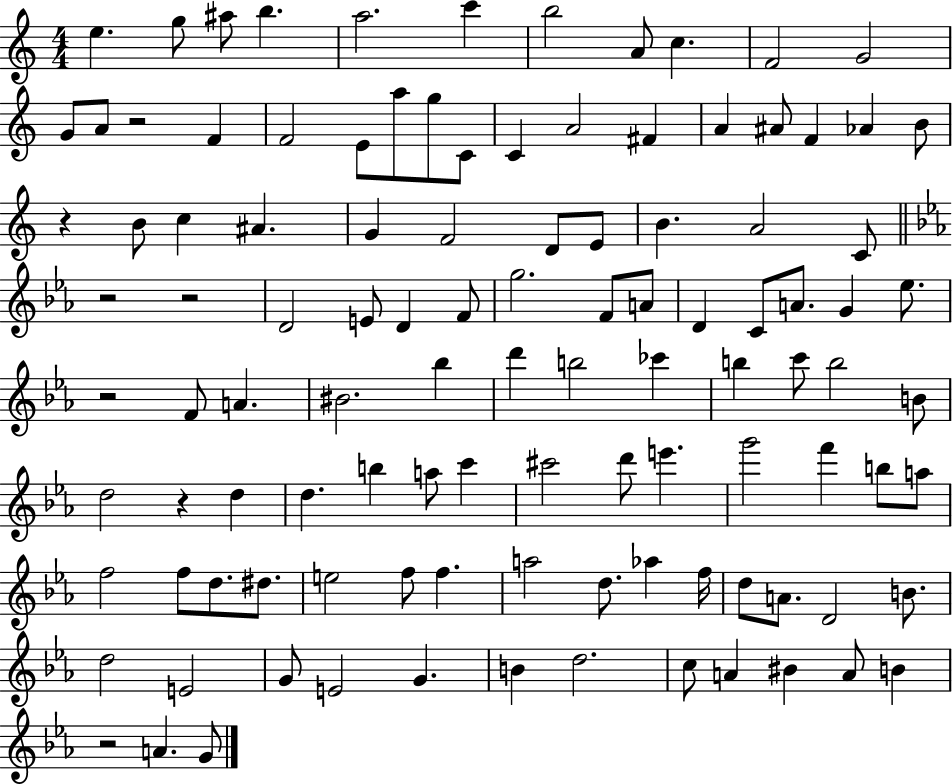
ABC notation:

X:1
T:
M:4/4
L:1/8
K:C
e3 g ^a b3 | a6 c'2 | b4 A c3 | F4 G4 |
G A z4 F2 | F4 E a g C | C2 A4 ^F2 | A2 ^A F2 _A2 B |
z2 B c2 ^A3 | G2 F4 D E | B3 A4 C ||
K:Eb
z4 z4 | D4 =E D2 F | g6 F =A | D2 C =A3/2 G2 e3/2 |
z4 F =A3 | ^B6 _b2 | d'2 =b4 _c'2 | =b2 c' =b4 =B |
d4 z2 d2 | d3 =b2 =a c'2 | ^c'4 d' =e'3 | g'4 f'2 =b =a |
f4 f d3/2 ^d3/2 | =e4 f f3 | =a4 d3/2 _a2 f/2 | d =A3/2 D4 =B3/2 |
d4 =E4 | G =E4 G3 | =B2 d6 | c =A2 ^B2 =A =B2 |
z4 =A3 G |]